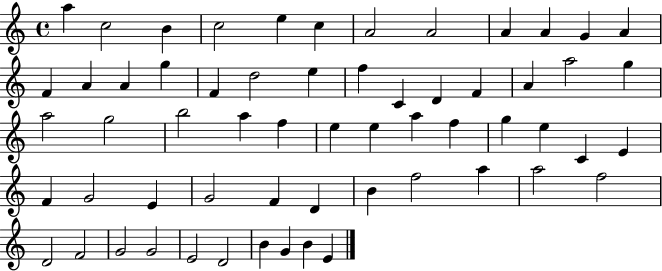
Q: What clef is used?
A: treble